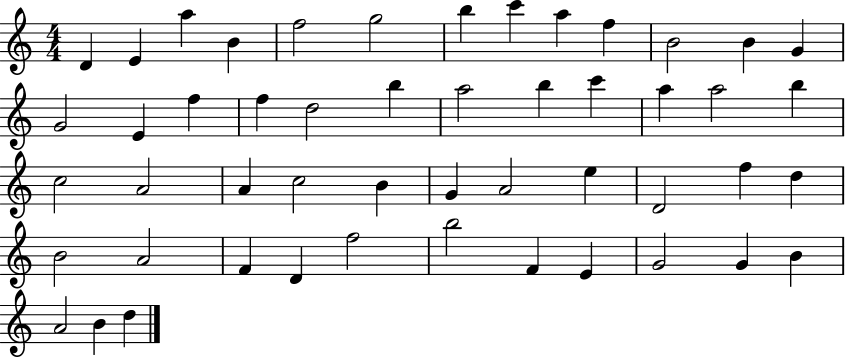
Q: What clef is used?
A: treble